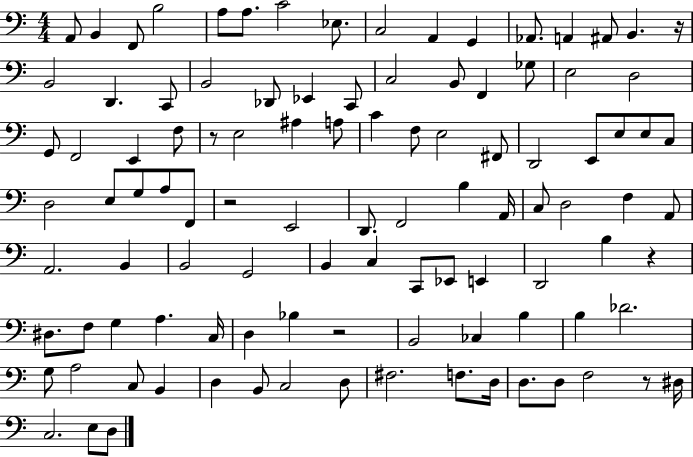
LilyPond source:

{
  \clef bass
  \numericTimeSignature
  \time 4/4
  \key c \major
  a,8 b,4 f,8 b2 | a8 a8. c'2 ees8. | c2 a,4 g,4 | aes,8. a,4 ais,8 b,4. r16 | \break b,2 d,4. c,8 | b,2 des,8 ees,4 c,8 | c2 b,8 f,4 ges8 | e2 d2 | \break g,8 f,2 e,4 f8 | r8 e2 ais4 a8 | c'4 f8 e2 fis,8 | d,2 e,8 e8 e8 c8 | \break d2 e8 g8 a8 f,8 | r2 e,2 | d,8. f,2 b4 a,16 | c8 d2 f4 a,8 | \break a,2. b,4 | b,2 g,2 | b,4 c4 c,8 ees,8 e,4 | d,2 b4 r4 | \break dis8. f8 g4 a4. c16 | d4 bes4 r2 | b,2 ces4 b4 | b4 des'2. | \break g8 a2 c8 b,4 | d4 b,8 c2 d8 | fis2. f8. d16 | d8. d8 f2 r8 dis16 | \break c2. e8 d8 | \bar "|."
}